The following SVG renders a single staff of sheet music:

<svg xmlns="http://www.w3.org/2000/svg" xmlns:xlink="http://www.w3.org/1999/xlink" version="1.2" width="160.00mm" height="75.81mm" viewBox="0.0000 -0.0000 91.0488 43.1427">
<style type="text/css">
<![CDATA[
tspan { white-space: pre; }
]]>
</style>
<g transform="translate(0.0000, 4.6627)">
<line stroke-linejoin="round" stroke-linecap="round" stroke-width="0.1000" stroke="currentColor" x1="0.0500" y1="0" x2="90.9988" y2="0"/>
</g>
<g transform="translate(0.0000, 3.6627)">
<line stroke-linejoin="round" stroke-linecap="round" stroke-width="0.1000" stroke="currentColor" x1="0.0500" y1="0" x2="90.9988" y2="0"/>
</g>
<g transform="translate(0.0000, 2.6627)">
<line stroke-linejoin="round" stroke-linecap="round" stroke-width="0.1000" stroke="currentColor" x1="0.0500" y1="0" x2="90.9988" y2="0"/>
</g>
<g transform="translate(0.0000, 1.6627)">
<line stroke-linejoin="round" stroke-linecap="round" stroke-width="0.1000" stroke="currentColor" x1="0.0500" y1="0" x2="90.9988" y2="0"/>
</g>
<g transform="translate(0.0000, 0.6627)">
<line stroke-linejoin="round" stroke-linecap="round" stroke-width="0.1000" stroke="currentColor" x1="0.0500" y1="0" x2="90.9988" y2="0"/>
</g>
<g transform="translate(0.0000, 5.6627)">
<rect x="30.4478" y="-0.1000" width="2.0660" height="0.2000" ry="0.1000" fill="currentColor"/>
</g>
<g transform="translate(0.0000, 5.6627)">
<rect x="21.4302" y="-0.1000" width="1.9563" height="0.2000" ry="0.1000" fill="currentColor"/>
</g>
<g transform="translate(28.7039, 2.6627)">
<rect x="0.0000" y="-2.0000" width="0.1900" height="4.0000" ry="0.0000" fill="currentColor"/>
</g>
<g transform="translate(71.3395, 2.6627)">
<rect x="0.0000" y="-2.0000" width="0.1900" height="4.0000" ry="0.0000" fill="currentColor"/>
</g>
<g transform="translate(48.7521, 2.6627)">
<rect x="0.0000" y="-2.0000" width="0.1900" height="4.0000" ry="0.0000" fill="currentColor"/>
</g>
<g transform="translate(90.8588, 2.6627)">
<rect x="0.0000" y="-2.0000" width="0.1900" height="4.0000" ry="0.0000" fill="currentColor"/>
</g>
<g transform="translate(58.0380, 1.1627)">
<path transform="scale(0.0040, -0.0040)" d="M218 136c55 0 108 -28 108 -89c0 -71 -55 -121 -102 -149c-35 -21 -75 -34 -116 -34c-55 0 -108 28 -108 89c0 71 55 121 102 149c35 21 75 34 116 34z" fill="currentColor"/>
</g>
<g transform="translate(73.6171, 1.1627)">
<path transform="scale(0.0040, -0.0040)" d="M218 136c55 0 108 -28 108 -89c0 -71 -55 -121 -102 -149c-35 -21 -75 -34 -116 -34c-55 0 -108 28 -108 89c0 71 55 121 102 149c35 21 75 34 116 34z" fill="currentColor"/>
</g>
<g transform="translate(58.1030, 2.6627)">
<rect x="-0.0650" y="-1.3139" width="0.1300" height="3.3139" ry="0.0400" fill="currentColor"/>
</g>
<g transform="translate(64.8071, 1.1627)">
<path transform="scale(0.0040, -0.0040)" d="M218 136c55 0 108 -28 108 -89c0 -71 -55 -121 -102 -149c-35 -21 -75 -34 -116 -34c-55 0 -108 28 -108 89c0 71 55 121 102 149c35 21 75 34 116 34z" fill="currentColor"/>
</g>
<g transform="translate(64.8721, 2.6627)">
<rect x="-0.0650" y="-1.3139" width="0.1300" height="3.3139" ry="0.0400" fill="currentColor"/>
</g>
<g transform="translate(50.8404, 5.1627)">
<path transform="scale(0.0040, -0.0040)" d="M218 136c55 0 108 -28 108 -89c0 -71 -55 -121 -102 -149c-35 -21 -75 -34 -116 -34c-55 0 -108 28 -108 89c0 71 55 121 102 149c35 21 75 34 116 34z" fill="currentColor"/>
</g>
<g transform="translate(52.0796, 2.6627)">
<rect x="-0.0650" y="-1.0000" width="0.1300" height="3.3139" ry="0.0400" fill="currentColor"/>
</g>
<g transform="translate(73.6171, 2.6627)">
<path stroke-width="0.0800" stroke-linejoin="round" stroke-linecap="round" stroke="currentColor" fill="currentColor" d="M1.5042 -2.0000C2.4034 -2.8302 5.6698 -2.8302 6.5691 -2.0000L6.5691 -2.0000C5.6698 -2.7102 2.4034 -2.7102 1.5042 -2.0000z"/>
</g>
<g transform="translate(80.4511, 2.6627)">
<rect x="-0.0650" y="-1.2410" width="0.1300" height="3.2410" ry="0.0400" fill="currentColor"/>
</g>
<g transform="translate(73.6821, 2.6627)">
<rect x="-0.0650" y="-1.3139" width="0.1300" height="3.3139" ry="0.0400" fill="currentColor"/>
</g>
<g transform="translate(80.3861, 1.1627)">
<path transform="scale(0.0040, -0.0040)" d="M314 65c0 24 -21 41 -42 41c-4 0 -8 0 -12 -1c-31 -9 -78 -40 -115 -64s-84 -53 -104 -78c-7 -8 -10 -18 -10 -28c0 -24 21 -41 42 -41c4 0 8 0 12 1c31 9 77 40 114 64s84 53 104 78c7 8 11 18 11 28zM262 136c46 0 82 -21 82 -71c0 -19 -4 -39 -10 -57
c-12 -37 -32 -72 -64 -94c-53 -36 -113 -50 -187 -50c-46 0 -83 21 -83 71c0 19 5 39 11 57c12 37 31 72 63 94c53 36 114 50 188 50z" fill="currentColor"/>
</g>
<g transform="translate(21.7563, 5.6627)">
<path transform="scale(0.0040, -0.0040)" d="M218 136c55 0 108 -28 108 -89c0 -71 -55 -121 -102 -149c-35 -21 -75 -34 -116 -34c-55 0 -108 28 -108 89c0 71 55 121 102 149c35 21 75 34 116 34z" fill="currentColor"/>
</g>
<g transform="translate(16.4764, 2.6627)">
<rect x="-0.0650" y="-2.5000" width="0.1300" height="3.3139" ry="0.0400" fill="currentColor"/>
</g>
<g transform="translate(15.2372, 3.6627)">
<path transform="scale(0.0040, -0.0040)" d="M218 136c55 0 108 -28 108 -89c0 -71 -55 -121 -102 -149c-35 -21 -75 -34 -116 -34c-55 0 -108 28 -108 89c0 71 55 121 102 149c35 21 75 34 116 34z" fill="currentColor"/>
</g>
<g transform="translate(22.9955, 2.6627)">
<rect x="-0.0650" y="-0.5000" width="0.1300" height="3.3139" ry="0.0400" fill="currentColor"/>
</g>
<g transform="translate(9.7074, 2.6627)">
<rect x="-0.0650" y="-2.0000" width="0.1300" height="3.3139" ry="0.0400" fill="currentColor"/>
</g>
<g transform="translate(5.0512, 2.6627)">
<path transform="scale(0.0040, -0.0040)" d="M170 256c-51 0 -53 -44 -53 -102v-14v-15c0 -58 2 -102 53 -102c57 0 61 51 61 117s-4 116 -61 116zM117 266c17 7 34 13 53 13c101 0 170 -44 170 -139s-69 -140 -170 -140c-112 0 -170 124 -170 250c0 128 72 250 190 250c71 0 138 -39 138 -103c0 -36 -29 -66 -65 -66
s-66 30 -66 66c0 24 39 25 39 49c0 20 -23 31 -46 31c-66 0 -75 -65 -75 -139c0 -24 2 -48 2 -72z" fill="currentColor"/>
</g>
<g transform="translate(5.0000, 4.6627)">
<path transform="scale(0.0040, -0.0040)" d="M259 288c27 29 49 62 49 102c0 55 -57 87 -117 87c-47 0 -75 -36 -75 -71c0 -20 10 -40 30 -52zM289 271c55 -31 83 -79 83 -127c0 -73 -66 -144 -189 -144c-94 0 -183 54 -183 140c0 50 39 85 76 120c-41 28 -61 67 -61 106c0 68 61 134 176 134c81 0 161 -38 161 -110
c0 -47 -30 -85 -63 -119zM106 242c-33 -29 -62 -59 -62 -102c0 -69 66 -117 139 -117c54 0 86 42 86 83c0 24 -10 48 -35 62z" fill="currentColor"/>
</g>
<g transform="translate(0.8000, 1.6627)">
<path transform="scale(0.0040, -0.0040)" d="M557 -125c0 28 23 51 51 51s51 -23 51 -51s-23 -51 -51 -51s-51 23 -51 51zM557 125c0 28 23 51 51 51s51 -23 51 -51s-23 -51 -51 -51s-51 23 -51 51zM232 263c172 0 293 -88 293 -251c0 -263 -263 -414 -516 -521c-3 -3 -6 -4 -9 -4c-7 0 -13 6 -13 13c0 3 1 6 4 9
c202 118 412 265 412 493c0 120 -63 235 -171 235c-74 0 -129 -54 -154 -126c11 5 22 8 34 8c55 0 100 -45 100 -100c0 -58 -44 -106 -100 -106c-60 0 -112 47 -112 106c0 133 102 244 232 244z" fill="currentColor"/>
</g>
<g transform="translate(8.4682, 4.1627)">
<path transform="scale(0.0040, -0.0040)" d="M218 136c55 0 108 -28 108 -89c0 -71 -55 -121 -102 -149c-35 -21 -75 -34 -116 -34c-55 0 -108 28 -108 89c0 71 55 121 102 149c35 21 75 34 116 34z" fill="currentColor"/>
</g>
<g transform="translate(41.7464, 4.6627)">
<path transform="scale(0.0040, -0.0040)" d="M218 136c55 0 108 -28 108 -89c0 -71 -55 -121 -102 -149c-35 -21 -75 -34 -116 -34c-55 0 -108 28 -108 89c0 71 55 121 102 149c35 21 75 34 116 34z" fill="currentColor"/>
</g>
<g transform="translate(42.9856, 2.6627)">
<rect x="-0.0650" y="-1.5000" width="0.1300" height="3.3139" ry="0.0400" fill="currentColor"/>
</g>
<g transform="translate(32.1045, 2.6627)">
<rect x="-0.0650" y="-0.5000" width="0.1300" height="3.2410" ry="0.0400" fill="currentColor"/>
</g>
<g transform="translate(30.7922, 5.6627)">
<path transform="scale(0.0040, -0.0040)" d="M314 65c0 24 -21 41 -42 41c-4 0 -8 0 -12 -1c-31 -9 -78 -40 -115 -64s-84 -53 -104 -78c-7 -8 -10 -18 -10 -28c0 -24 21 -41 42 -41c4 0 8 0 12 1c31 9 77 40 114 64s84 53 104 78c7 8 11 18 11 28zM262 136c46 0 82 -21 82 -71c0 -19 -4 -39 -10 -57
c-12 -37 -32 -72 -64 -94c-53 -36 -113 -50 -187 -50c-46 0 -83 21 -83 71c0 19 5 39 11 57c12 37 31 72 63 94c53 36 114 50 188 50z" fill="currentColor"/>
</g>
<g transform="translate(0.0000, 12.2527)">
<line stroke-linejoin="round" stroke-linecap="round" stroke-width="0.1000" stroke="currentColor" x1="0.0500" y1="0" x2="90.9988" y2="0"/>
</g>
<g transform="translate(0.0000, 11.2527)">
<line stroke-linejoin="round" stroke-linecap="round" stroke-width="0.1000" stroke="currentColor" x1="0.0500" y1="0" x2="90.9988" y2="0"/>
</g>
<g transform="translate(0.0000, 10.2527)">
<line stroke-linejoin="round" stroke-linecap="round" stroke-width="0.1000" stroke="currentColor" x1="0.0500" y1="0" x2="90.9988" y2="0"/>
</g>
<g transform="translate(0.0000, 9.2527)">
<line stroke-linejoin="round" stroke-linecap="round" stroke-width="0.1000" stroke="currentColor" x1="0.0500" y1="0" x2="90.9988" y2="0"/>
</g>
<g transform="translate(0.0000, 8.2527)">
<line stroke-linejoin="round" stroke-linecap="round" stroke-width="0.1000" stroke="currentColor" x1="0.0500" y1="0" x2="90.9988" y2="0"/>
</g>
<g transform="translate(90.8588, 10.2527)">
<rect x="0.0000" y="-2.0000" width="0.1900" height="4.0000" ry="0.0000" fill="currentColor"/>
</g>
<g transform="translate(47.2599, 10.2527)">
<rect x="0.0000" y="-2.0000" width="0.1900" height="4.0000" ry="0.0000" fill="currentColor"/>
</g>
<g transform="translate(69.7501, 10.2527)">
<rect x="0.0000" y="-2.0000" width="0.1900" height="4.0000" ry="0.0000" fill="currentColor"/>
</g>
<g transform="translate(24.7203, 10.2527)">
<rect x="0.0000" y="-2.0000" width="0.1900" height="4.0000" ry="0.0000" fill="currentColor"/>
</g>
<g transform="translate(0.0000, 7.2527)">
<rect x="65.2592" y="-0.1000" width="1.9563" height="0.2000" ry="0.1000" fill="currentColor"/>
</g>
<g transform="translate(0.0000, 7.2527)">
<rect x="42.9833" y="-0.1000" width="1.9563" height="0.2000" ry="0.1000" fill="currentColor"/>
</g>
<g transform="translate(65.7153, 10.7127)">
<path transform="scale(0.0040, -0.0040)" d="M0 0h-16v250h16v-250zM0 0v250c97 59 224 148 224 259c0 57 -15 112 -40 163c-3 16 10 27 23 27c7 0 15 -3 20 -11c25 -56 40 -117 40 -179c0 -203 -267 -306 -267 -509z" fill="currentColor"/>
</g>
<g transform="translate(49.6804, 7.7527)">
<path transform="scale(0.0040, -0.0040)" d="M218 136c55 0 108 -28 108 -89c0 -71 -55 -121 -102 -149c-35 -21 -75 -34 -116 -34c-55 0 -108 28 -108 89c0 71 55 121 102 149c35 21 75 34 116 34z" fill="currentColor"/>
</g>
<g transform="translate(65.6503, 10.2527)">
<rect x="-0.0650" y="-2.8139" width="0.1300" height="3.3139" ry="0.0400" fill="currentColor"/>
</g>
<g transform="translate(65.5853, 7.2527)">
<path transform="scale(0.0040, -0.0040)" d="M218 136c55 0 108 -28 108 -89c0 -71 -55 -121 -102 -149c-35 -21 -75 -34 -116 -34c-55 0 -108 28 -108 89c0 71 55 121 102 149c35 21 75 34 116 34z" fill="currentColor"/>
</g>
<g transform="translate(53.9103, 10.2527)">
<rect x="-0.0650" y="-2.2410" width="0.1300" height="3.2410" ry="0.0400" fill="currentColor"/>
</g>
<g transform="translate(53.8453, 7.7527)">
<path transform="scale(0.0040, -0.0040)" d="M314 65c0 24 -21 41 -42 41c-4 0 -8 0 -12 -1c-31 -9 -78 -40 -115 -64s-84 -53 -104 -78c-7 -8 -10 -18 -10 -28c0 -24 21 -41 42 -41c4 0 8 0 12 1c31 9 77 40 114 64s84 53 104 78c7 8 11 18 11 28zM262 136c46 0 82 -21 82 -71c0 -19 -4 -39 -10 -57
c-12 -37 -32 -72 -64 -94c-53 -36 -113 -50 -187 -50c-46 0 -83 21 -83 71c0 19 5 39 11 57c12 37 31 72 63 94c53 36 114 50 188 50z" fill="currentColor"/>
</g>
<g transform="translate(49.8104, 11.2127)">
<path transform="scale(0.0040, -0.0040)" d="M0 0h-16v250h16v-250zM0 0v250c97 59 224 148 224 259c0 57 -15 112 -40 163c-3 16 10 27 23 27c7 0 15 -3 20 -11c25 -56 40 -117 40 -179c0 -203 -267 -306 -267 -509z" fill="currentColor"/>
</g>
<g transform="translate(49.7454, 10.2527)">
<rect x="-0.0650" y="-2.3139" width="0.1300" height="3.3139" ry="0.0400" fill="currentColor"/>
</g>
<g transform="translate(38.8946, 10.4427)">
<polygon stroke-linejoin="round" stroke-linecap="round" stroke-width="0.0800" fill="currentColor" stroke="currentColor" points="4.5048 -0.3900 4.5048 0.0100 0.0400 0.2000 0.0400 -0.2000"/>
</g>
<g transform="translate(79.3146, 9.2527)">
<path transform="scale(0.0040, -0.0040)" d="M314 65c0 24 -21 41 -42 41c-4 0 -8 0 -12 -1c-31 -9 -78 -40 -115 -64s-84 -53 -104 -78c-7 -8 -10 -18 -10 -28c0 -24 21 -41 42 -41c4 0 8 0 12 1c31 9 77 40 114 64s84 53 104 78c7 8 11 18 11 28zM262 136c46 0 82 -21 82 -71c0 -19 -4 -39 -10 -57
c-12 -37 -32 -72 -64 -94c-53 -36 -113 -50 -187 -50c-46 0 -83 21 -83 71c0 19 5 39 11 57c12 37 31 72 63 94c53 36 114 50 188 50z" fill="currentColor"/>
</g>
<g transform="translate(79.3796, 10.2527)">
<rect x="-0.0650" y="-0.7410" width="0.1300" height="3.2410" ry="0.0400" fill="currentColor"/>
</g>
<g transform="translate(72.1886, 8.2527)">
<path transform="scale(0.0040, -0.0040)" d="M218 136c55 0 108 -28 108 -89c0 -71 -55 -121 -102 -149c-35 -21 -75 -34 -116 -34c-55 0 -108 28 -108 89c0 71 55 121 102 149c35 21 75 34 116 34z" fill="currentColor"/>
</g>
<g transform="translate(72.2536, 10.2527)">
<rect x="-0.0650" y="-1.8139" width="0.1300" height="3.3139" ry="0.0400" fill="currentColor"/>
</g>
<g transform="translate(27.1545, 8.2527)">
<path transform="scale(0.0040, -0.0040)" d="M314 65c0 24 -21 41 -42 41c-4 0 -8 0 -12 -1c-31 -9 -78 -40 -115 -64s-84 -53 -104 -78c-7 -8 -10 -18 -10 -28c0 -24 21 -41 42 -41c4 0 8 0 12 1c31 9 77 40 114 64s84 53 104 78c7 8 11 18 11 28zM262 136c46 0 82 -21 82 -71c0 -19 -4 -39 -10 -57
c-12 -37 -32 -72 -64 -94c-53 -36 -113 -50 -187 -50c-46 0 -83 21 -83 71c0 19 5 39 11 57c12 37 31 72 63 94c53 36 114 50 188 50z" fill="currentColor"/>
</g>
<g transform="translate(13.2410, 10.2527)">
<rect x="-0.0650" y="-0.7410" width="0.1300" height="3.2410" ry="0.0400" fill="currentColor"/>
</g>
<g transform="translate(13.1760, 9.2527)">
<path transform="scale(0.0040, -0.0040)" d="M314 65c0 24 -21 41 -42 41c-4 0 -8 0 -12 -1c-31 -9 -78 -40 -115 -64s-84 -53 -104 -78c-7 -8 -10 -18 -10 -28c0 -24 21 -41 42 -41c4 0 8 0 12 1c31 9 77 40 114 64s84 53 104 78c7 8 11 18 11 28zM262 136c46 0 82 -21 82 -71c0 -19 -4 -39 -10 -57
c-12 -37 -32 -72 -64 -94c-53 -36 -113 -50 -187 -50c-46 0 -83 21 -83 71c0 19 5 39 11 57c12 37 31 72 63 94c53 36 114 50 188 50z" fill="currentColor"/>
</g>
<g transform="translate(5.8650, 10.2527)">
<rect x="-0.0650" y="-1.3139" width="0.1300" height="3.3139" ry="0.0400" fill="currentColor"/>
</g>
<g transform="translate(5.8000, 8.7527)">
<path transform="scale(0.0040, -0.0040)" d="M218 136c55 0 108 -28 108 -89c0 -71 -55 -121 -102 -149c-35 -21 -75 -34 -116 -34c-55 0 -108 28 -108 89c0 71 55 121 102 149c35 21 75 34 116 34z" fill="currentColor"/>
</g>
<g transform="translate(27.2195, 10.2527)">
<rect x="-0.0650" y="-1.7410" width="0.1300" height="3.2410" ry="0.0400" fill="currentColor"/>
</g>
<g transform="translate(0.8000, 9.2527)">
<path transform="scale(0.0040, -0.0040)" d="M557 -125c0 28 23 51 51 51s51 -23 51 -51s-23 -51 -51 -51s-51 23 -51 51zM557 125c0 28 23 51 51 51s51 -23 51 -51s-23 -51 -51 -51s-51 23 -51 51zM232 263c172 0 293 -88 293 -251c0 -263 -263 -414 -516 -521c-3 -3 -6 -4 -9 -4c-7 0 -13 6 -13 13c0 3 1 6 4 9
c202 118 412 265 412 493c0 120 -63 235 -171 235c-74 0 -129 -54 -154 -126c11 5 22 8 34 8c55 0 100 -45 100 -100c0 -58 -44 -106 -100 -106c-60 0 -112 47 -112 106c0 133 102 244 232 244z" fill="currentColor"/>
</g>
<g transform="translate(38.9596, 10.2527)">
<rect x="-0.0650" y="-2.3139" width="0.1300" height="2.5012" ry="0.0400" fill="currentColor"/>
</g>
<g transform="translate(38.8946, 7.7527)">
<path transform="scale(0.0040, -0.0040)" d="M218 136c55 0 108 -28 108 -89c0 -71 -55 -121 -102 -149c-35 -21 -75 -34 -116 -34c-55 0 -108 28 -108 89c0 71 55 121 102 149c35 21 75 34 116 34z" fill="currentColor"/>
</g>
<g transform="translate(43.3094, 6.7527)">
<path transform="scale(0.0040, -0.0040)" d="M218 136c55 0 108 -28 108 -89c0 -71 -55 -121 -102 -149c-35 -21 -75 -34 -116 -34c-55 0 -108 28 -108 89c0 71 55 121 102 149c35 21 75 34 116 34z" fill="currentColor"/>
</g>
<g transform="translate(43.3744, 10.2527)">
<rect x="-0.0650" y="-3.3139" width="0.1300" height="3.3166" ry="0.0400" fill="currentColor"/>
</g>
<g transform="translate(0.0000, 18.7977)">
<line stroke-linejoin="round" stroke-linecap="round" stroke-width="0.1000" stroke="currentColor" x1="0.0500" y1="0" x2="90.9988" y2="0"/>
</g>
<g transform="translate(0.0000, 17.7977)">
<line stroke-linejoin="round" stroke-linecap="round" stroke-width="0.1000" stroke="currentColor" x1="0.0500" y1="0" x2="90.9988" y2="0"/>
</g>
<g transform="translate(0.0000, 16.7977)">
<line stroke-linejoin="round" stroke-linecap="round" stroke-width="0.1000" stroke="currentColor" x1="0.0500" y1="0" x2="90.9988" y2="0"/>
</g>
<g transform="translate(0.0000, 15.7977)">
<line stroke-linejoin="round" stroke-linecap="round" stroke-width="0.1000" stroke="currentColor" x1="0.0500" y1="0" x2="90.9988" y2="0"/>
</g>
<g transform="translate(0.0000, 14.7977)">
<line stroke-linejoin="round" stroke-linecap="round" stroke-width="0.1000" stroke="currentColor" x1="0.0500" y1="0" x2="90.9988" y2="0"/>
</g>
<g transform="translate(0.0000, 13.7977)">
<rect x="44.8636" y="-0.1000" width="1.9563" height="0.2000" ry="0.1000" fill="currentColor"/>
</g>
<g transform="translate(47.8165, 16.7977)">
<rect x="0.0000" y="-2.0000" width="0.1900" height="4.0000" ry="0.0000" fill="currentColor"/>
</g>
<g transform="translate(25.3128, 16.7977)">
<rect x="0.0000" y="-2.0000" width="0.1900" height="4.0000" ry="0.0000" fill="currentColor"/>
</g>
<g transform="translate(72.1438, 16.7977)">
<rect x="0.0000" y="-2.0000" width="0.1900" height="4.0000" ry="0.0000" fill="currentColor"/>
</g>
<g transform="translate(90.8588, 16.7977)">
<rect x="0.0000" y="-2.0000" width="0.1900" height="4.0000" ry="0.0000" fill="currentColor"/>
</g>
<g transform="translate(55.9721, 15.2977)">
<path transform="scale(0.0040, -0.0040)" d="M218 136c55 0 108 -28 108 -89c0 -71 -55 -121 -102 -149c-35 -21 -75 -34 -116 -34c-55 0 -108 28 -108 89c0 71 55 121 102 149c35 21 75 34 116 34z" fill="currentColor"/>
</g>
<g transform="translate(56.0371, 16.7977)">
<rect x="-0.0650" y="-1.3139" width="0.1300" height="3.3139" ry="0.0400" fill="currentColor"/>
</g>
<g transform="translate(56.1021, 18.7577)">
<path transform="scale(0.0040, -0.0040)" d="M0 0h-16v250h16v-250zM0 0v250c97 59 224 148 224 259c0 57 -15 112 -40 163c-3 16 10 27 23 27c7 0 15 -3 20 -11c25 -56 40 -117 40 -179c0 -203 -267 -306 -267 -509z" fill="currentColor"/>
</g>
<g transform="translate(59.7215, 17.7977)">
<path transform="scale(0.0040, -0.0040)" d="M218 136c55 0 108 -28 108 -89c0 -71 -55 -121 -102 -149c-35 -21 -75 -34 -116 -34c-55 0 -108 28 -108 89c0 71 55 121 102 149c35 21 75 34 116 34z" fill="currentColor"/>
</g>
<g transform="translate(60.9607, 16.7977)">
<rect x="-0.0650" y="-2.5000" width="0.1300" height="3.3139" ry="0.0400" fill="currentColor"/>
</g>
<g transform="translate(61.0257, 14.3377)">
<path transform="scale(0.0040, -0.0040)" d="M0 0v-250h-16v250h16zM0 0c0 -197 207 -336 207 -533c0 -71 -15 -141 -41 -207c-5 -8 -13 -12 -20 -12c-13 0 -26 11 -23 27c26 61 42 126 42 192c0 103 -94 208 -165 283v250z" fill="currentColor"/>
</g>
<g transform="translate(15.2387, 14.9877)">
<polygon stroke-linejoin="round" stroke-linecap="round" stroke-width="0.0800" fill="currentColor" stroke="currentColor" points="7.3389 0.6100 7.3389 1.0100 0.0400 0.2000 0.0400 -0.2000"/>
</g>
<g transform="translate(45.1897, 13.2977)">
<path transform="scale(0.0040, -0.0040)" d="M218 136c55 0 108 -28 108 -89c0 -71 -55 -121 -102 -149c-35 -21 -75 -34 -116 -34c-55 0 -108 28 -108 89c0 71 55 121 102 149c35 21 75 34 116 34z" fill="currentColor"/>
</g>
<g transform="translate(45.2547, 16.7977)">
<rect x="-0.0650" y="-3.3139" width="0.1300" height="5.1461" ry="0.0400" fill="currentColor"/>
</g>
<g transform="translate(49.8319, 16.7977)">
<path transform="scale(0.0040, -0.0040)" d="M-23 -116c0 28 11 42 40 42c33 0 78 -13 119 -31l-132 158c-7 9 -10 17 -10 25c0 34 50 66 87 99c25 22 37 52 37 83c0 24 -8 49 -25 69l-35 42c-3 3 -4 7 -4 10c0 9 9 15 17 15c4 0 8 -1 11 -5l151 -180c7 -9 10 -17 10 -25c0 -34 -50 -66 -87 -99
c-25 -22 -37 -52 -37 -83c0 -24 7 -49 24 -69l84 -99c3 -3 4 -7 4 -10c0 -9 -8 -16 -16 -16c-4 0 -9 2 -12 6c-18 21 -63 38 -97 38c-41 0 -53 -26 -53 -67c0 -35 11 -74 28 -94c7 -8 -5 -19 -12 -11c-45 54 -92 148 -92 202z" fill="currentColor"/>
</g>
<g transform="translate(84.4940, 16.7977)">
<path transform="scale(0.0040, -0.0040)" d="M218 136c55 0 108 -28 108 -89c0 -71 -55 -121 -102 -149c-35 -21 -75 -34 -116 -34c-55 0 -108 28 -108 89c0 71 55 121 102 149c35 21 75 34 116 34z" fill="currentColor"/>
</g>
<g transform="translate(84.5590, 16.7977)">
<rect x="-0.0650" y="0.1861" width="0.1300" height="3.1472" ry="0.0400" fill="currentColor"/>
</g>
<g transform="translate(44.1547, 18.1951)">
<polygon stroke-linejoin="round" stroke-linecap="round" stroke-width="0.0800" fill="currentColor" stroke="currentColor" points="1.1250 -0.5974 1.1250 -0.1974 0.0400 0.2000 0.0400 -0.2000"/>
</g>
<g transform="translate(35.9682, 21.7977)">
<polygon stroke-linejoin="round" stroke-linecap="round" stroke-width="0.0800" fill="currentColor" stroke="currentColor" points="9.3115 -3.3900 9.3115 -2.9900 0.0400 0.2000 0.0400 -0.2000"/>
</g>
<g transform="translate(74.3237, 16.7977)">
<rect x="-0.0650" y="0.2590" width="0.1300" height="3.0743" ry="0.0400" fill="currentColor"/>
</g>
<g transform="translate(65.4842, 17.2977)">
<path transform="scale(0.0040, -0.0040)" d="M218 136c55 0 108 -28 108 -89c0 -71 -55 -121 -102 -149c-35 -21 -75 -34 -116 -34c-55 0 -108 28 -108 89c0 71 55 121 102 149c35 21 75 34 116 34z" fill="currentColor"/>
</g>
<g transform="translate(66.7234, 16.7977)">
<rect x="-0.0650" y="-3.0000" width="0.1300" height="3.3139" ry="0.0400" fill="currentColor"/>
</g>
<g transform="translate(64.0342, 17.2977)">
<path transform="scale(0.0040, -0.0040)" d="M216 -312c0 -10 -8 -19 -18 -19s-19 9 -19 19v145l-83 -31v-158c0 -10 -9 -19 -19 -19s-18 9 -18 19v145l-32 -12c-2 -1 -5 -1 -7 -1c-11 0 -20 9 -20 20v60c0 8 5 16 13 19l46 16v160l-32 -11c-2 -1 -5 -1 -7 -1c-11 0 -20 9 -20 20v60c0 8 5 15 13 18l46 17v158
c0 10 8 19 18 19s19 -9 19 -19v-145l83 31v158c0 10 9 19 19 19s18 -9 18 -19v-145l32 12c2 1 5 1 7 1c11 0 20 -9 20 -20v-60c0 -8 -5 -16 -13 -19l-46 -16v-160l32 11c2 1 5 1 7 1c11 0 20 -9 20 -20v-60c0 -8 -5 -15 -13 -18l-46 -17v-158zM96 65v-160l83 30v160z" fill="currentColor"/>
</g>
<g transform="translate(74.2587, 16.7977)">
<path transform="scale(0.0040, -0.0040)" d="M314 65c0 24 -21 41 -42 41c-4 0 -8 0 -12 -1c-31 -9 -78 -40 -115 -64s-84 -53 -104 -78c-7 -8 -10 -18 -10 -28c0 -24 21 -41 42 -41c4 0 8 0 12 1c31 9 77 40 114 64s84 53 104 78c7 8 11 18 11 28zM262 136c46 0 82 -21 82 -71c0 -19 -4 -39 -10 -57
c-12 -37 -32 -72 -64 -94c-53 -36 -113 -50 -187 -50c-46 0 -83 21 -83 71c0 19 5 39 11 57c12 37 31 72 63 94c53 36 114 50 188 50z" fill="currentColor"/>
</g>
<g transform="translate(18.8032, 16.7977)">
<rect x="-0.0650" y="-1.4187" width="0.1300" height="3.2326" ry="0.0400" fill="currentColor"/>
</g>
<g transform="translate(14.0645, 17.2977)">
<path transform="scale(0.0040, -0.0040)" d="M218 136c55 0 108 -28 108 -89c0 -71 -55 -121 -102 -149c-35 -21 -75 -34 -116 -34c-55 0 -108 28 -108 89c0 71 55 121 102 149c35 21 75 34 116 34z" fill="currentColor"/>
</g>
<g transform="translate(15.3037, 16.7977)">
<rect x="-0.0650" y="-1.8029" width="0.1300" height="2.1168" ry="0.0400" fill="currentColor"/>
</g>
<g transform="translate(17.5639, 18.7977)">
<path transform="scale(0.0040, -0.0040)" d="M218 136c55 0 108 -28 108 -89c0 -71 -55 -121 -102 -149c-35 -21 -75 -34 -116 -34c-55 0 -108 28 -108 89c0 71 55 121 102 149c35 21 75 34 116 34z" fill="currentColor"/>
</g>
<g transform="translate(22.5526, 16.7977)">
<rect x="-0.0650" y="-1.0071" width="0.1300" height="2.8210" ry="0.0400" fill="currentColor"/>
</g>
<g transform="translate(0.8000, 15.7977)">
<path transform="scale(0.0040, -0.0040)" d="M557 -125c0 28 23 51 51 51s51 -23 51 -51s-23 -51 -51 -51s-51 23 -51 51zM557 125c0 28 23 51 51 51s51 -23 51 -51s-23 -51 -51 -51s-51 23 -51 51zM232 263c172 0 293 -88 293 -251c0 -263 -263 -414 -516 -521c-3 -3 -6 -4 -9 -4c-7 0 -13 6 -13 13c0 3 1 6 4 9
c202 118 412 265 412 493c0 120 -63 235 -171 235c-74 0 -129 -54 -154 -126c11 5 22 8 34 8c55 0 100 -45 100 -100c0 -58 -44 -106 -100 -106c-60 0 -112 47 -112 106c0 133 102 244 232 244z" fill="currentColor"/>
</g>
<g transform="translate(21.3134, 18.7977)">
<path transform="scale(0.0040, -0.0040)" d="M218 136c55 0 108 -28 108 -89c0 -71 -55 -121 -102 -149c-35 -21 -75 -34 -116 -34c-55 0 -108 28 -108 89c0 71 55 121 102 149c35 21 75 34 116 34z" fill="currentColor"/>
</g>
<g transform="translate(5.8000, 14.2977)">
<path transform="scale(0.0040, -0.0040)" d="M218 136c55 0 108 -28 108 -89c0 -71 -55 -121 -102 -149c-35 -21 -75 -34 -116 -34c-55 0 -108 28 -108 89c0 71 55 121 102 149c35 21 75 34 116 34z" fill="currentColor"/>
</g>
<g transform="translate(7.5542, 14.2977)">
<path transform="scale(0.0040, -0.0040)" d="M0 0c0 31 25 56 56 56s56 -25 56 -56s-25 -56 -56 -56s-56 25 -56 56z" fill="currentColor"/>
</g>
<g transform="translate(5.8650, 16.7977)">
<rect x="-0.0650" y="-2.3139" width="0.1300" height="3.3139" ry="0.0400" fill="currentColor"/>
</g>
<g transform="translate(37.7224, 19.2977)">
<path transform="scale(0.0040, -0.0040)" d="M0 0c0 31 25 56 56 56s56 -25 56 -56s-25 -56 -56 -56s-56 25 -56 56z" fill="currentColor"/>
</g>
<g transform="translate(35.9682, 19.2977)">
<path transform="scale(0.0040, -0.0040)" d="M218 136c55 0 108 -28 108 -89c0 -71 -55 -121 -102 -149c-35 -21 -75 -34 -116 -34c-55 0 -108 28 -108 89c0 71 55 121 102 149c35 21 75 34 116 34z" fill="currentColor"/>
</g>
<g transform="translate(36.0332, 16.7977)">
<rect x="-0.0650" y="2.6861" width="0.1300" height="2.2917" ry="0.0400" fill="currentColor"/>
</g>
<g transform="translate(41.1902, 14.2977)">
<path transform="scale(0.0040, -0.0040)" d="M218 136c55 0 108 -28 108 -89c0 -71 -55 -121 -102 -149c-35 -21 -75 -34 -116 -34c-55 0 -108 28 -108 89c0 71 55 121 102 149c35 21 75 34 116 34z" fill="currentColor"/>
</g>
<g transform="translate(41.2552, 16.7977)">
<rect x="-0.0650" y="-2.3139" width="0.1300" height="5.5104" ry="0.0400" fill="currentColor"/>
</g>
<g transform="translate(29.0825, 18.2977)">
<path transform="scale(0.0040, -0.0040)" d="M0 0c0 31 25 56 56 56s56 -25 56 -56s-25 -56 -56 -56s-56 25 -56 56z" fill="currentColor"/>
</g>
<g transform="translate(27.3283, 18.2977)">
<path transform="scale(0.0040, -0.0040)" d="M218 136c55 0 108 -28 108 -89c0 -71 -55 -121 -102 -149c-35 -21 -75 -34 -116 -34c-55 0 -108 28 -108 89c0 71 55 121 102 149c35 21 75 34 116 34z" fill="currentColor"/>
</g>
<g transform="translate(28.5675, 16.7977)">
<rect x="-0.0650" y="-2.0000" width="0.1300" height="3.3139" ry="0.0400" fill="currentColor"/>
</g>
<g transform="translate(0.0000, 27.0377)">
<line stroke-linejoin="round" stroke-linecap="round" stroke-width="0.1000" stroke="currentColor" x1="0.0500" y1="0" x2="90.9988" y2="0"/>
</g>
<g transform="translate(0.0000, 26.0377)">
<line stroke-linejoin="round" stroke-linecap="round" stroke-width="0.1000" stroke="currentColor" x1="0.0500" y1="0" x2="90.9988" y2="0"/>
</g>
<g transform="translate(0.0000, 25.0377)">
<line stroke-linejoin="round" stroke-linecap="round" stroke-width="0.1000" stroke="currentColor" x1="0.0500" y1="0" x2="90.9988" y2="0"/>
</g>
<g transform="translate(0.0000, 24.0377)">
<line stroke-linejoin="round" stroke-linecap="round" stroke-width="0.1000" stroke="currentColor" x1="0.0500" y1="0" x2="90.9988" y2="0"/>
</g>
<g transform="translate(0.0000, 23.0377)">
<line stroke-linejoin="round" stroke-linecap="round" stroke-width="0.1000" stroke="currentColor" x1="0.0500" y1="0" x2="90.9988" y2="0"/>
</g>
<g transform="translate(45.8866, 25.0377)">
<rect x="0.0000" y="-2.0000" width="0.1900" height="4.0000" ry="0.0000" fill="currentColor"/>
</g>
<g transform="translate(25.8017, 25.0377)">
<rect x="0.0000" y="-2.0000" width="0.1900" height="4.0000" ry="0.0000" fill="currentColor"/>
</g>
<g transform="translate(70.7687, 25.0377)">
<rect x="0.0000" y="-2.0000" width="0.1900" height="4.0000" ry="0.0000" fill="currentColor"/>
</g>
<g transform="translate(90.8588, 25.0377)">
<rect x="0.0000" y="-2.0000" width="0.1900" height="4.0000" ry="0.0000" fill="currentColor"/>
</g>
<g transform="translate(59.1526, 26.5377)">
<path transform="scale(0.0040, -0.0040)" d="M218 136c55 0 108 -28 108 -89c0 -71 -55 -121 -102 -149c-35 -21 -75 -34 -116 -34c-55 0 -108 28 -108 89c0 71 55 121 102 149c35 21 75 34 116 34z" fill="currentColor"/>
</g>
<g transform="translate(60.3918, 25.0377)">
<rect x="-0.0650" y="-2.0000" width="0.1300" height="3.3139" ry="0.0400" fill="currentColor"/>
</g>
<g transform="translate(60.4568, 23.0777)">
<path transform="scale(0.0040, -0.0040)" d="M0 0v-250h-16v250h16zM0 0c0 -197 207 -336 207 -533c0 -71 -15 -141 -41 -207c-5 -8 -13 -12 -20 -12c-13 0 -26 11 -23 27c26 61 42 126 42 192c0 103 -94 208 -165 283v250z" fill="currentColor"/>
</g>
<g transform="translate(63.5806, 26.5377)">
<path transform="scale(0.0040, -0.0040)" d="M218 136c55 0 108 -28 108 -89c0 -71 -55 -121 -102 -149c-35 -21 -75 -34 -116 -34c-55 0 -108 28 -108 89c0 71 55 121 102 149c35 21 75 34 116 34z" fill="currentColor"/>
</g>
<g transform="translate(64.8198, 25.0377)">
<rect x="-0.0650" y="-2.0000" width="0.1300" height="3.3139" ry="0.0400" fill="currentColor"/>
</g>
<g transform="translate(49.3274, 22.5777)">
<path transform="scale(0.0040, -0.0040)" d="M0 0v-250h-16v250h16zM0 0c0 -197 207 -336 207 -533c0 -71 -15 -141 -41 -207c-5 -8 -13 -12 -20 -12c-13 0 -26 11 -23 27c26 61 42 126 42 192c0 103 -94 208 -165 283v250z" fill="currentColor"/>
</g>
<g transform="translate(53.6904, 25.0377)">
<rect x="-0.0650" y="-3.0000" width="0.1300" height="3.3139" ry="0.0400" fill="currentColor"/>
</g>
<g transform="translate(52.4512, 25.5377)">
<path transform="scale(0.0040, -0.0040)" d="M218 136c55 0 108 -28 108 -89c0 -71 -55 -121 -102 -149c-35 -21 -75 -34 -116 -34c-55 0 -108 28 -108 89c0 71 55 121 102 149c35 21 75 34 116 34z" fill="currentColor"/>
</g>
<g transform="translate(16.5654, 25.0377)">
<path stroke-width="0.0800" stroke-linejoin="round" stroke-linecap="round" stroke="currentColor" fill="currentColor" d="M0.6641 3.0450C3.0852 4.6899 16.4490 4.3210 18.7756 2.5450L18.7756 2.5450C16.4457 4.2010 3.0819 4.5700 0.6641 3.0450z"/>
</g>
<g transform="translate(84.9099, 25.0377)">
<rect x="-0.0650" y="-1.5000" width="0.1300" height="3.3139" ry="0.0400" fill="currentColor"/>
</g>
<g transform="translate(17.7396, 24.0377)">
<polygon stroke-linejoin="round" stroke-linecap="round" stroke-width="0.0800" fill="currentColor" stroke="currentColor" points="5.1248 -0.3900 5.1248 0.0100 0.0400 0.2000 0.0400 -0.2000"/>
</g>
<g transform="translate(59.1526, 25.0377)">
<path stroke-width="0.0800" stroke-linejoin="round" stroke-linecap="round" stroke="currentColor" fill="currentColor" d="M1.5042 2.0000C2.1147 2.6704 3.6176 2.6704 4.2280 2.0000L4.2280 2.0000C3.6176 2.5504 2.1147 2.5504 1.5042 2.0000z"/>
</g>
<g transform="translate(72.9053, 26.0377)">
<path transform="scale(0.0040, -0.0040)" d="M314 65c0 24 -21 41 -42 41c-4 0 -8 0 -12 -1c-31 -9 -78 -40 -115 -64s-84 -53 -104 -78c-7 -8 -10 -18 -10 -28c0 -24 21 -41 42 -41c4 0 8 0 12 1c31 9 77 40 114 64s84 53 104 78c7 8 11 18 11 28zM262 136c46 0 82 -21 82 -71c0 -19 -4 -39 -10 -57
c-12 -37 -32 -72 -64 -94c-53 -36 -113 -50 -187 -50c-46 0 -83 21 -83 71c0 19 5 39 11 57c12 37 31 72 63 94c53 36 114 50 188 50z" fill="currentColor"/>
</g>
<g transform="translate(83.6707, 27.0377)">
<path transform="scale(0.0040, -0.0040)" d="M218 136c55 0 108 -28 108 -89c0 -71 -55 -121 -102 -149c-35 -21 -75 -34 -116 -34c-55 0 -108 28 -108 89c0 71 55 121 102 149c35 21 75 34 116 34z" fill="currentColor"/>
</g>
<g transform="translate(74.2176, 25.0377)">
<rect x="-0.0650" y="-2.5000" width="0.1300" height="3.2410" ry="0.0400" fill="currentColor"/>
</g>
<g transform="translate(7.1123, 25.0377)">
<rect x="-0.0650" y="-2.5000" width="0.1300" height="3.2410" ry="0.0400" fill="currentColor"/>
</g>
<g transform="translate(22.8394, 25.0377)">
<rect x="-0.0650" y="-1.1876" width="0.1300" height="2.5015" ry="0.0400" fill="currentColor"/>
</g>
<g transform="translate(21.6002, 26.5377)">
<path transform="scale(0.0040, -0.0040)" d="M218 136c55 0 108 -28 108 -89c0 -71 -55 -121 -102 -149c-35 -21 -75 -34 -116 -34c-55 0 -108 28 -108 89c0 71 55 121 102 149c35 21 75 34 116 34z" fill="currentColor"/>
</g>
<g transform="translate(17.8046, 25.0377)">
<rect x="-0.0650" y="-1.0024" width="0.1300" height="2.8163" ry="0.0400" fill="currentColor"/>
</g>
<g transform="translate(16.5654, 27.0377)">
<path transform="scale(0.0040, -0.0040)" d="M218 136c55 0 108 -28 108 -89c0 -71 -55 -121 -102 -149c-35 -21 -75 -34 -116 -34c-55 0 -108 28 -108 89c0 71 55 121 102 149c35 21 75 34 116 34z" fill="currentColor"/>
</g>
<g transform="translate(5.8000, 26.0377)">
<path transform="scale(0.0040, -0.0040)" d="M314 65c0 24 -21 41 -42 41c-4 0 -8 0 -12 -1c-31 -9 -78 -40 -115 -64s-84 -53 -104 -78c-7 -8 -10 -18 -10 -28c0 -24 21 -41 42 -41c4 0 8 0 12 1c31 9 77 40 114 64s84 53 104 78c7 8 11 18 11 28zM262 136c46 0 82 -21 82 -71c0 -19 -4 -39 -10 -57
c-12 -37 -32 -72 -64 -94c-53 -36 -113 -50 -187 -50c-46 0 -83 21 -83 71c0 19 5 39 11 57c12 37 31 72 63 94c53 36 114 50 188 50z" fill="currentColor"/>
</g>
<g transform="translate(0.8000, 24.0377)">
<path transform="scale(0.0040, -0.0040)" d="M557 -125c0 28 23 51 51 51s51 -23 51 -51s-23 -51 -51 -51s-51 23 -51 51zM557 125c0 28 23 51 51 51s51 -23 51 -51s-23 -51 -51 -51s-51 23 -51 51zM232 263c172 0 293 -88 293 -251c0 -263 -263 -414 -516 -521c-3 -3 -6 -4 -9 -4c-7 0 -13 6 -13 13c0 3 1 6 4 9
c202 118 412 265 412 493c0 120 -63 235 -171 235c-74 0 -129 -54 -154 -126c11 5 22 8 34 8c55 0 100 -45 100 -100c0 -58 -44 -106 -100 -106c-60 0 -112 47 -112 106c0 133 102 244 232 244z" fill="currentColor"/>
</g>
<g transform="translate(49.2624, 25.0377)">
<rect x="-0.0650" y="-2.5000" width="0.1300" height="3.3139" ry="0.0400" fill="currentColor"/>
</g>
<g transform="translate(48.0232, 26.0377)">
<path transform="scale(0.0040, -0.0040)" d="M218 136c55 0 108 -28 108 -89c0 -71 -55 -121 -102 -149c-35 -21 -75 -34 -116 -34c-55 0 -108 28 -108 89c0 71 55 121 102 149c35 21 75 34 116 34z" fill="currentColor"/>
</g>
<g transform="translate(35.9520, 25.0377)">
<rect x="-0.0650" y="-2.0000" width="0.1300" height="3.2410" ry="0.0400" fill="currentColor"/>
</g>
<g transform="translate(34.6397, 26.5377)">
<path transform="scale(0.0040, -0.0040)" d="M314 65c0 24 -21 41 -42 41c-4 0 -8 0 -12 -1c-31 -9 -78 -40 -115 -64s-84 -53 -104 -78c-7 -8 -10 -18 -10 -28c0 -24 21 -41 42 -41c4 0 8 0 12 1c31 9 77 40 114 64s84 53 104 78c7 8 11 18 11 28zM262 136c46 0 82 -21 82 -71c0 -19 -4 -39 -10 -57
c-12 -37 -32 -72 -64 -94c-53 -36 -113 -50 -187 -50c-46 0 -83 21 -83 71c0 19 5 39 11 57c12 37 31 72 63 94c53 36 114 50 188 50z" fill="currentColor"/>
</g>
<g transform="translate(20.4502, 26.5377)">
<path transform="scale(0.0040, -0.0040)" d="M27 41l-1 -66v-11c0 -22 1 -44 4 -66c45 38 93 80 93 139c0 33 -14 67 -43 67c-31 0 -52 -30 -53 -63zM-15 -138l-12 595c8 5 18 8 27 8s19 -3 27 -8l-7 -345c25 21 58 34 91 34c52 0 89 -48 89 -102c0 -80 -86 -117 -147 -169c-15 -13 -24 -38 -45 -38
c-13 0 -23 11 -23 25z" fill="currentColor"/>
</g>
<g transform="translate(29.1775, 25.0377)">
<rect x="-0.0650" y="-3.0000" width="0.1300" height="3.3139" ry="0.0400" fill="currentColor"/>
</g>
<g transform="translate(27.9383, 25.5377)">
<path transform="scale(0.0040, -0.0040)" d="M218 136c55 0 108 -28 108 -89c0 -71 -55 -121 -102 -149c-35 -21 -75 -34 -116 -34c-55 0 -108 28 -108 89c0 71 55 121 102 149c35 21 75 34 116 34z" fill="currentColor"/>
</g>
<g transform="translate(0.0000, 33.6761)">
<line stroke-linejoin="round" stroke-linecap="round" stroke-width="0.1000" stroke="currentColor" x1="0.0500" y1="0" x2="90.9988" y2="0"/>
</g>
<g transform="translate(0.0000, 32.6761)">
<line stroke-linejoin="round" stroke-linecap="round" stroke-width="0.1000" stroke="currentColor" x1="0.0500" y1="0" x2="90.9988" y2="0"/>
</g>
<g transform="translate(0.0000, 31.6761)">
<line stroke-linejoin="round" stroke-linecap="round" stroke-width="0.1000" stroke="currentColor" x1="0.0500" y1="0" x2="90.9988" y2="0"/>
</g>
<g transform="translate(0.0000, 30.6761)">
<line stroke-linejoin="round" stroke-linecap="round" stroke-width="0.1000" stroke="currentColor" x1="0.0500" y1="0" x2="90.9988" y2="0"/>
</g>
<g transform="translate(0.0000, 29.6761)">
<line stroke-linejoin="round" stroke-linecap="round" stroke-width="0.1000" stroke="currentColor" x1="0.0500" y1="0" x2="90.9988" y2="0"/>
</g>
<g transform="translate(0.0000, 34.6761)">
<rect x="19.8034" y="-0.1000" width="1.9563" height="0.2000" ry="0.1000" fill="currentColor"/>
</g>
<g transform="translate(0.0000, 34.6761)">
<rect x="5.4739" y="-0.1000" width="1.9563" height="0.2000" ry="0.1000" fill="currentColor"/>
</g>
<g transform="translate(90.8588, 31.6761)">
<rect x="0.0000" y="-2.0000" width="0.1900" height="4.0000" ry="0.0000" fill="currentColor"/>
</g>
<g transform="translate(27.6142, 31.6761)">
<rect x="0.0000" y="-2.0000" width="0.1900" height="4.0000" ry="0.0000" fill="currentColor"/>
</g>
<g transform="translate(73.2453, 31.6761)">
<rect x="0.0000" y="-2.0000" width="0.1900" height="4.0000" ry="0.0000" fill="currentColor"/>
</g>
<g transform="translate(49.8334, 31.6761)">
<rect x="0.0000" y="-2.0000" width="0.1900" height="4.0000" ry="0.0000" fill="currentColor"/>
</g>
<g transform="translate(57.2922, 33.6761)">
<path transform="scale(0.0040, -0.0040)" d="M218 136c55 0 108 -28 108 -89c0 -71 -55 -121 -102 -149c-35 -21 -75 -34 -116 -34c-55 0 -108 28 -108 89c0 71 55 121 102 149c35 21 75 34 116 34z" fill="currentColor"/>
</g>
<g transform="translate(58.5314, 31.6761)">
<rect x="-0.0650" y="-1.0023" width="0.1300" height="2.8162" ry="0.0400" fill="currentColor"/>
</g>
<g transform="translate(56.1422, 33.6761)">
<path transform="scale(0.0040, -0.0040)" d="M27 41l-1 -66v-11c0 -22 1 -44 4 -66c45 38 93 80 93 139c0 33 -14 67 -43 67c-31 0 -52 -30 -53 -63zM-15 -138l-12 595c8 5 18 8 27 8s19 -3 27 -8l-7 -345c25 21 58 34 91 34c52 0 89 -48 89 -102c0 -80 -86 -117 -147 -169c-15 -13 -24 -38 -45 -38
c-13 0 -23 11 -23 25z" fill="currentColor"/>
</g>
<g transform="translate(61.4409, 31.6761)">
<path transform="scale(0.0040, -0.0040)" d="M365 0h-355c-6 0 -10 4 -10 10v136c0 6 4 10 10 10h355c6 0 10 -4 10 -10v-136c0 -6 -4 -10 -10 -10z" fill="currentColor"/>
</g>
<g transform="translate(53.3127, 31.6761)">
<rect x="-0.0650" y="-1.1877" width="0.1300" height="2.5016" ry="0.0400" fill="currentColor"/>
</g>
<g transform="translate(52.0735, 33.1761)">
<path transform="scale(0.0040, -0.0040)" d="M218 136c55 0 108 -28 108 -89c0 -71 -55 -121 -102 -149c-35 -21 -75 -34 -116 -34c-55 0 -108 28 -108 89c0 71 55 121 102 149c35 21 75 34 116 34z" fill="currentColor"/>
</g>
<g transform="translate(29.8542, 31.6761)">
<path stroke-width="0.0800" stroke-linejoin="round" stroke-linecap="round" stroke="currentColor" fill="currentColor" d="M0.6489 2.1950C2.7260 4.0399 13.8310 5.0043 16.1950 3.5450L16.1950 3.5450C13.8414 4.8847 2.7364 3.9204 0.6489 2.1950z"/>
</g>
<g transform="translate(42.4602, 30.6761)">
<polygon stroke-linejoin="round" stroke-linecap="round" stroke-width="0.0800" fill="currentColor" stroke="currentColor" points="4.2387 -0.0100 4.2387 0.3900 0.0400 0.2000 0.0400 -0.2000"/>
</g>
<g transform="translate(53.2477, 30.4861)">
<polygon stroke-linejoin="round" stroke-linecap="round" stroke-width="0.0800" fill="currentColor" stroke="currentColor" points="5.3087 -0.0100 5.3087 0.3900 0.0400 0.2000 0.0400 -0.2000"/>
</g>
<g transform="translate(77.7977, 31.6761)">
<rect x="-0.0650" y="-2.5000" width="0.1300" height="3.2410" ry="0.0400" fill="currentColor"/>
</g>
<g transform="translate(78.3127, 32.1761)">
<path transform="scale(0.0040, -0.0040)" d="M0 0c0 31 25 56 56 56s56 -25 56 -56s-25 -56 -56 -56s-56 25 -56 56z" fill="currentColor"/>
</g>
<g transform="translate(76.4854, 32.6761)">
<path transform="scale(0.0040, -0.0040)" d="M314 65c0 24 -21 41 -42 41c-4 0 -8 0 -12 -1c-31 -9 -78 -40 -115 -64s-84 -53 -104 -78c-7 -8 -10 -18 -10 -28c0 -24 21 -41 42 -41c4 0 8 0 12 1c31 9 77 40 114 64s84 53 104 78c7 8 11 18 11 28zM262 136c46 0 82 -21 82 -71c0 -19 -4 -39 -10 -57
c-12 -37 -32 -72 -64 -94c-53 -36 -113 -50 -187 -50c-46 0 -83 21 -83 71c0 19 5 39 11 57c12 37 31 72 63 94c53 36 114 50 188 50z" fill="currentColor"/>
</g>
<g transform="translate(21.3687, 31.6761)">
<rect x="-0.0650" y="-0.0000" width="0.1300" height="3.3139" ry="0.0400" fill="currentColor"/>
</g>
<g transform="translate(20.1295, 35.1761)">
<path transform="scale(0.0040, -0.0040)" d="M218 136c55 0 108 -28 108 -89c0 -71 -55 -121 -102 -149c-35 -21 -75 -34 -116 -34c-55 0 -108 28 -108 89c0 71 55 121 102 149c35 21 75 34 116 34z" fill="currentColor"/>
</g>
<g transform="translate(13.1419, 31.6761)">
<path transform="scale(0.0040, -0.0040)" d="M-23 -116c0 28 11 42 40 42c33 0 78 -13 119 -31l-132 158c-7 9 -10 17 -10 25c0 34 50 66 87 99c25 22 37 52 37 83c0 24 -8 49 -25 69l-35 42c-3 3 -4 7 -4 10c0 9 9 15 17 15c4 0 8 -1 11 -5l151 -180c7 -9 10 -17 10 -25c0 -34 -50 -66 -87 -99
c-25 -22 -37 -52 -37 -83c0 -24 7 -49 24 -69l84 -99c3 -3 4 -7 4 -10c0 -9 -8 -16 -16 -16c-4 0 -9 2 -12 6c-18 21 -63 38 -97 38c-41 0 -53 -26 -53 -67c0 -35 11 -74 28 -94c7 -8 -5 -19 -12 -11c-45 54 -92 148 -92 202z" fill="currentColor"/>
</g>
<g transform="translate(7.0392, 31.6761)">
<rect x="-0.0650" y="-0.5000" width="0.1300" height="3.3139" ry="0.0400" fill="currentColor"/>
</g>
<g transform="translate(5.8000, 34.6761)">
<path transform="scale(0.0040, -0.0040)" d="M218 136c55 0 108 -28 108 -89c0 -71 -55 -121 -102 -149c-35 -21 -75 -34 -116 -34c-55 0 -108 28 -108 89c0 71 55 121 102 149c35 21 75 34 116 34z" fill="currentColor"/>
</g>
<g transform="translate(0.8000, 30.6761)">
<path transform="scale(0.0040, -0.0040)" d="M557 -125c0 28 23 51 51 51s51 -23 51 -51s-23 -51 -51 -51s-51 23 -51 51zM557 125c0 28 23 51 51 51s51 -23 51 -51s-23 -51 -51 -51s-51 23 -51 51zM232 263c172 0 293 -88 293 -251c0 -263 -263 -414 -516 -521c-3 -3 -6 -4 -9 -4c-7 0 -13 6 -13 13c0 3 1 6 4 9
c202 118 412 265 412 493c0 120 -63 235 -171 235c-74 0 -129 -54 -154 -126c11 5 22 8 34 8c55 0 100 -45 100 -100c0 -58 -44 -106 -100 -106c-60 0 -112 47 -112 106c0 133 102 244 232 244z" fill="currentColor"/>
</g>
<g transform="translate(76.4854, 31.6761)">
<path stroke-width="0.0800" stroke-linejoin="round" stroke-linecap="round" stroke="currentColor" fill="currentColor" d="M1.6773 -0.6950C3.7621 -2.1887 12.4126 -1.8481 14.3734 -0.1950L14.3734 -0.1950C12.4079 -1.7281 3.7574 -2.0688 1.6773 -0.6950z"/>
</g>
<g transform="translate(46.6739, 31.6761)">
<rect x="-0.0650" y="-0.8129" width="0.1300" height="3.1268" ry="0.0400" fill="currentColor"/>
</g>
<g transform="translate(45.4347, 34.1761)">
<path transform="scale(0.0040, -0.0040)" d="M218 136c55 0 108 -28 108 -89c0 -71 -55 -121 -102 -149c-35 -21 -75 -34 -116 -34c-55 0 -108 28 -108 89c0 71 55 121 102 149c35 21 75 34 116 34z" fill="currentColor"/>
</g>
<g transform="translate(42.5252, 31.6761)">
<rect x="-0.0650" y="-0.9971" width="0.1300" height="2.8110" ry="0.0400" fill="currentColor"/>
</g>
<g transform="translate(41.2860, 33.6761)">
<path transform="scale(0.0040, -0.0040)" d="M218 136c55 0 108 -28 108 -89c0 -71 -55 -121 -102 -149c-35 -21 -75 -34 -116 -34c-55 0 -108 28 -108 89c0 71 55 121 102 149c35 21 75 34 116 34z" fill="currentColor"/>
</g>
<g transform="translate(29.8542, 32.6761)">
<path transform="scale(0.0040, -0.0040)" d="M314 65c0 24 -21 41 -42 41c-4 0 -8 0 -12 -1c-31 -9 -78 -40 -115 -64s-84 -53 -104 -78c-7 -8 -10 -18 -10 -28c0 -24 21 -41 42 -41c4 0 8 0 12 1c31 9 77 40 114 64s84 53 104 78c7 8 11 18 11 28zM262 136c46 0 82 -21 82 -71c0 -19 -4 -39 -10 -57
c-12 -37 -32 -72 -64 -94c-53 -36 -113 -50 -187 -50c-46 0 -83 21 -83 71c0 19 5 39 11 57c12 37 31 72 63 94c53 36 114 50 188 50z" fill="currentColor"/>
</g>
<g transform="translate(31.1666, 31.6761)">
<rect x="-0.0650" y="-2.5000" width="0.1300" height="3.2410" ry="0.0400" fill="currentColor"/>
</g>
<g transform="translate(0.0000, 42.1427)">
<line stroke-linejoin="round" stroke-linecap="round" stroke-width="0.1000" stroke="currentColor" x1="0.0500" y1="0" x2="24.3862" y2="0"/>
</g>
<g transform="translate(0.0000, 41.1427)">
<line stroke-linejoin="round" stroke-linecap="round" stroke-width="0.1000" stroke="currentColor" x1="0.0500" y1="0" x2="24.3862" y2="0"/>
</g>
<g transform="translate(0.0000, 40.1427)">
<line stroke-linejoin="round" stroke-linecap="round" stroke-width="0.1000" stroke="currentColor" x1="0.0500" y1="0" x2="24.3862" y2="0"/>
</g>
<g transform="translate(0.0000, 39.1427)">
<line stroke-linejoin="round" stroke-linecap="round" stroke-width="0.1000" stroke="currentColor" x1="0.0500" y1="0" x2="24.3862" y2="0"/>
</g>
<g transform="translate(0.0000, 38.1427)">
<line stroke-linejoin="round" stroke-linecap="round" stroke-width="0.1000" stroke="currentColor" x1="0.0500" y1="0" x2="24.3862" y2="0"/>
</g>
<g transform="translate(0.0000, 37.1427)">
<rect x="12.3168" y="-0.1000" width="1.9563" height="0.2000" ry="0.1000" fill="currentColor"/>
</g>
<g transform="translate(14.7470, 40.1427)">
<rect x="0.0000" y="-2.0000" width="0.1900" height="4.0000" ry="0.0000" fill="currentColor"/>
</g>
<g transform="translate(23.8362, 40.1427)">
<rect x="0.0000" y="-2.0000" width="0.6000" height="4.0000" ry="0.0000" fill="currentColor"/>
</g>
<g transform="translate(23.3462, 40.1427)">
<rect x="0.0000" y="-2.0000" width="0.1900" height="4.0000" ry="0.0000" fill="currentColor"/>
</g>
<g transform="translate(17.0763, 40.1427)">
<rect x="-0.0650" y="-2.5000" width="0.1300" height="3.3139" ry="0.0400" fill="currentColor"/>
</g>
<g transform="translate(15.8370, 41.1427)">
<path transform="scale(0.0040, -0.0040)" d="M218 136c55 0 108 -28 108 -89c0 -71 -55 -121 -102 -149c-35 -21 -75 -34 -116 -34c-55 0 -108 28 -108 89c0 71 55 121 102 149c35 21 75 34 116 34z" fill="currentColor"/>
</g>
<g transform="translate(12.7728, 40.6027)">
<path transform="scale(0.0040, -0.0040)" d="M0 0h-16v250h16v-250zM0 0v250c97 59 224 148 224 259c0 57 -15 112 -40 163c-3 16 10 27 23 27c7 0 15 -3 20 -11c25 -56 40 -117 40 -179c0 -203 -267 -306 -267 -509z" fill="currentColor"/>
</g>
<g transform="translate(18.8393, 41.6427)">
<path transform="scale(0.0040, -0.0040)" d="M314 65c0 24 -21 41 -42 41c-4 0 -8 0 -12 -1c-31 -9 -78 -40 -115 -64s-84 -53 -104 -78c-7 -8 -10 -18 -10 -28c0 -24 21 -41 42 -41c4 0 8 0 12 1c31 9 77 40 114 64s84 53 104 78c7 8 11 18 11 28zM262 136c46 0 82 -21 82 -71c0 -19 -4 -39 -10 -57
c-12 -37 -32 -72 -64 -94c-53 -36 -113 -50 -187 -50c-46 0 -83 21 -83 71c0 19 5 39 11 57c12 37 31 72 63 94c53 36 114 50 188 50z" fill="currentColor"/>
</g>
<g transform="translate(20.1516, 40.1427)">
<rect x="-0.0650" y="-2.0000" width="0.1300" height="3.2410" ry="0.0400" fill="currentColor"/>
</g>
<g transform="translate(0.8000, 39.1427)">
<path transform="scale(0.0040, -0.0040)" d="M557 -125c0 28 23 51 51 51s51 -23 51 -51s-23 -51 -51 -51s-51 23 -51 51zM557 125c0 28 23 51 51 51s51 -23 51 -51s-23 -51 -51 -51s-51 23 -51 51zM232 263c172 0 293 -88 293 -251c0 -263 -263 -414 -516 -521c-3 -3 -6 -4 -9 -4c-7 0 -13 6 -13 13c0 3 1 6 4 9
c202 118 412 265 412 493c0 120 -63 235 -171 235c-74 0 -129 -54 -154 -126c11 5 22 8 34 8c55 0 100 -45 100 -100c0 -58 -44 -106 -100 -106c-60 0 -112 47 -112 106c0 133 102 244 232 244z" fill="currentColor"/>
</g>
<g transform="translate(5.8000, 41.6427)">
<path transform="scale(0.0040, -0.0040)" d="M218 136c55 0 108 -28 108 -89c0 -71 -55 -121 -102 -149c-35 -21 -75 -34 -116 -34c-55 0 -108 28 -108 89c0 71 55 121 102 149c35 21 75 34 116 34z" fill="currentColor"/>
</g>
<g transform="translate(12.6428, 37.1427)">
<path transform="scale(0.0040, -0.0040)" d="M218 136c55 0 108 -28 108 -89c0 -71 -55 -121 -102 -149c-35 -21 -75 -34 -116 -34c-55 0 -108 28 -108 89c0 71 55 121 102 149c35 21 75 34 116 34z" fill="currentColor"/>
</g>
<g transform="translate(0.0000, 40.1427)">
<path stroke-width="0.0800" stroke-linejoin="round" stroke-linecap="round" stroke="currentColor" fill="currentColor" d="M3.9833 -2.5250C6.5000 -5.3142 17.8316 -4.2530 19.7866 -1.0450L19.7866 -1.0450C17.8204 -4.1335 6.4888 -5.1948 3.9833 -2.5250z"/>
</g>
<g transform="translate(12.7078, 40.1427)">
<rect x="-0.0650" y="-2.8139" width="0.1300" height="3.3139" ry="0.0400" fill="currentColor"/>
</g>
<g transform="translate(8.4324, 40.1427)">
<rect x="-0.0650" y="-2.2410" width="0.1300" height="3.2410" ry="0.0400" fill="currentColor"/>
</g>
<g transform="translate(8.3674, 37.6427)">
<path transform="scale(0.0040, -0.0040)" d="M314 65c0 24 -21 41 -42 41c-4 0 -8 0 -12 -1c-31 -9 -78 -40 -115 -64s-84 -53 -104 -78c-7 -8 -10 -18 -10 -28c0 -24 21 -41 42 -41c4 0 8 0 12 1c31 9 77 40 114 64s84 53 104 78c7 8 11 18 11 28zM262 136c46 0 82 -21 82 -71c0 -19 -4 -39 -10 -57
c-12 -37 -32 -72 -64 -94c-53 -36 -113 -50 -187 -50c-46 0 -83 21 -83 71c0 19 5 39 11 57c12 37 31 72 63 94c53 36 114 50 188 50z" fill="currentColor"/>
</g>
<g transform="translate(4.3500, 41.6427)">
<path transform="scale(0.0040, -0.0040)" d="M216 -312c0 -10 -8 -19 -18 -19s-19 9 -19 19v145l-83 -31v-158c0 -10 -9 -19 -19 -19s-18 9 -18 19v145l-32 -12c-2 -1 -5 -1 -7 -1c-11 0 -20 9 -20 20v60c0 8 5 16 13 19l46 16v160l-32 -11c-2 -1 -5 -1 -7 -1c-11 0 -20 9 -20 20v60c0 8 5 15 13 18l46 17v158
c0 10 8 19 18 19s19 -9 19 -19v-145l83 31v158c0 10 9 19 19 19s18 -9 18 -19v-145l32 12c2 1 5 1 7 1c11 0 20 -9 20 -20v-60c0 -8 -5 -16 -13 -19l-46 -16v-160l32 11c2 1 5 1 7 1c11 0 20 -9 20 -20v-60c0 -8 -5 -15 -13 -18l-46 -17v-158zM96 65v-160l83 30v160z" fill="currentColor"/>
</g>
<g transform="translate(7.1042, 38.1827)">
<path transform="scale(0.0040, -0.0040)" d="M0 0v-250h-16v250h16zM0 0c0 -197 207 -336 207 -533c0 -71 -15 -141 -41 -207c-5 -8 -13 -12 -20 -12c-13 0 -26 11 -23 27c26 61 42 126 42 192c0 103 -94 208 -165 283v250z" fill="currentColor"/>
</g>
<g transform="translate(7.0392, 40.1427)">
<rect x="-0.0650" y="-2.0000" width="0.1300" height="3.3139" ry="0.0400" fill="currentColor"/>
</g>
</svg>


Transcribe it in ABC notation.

X:1
T:
M:6/8
L:1/8
K:C clef=bass
A,,2 B,,2 E,,2 | E,,4 G,,2 | F,,2 G,2 G,2 | G,2- G,4 |
G,2 F,4 | A,4 B, D | B, B,4 C | A,2 F,4 |
B,3 C, G,, G,, | A,,3 F,,3/2 B, D/2 | z2 G, B,, ^C,2 | D,4 D,2 |
B,,4 (G,, _A,, | C,2 A,,4) | B,, C,2 A,,- A,,2 | B,,4 G,,2 |
E,,2 z2 D,,2 | (B,,4 G,, F,,) | A,, _G,, z4 | (B,,6 |
^A,, B,4 C | B,,2 A,,4) |]